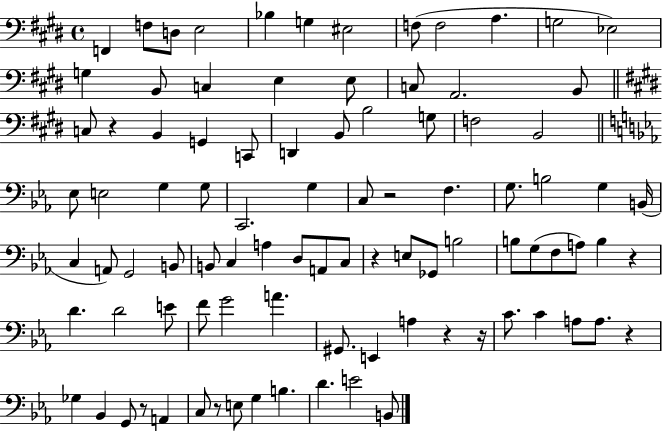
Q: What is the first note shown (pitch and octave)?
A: F2